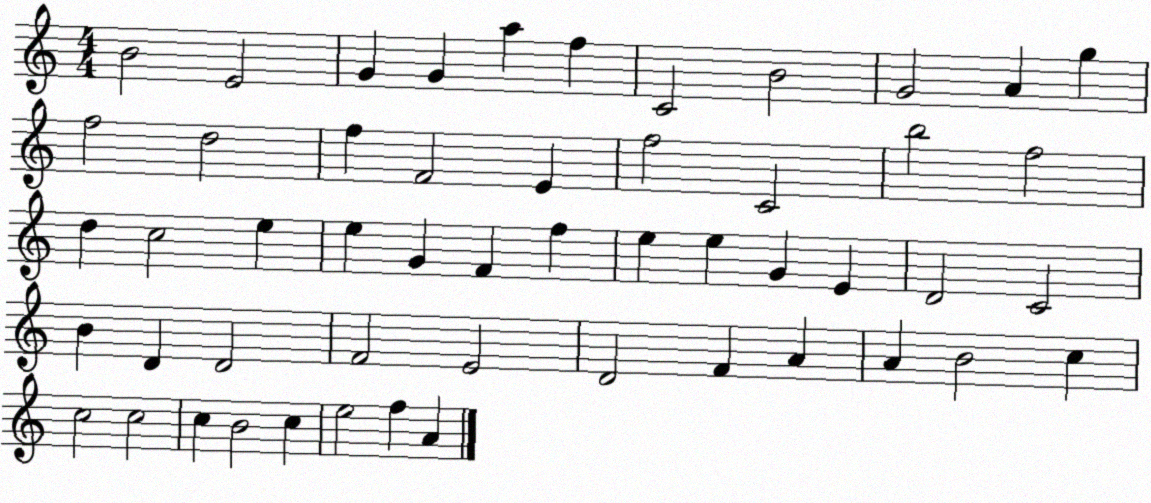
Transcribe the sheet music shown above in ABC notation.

X:1
T:
M:4/4
L:1/8
K:C
B4 E4 | G2 G2 a2 f2 | C4 B4 | G4 A2 g2 |
f4 d4 | f2 F4 E2 | f4 C4 | b4 f4 |
d2 c4 e2 | e2 G2 F2 f2 | e2 e2 G2 E2 | D4 C4 |
B2 D2 D4 | F4 E4 | D4 F2 A2 | A2 B4 c2 |
c4 c4 | c2 B4 c2 | e4 f2 A2 |]